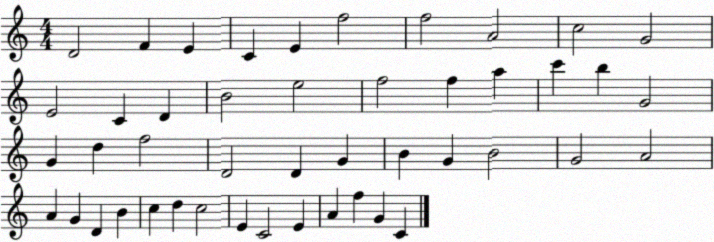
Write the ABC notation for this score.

X:1
T:
M:4/4
L:1/8
K:C
D4 F2 E2 | C2 E2 f4 | f4 A4 | c4 G4 |
E4 C2 D2 | B4 e4 | f4 f2 a2 | c'2 b2 G4 |
G2 d2 f4 | D4 D2 G2 | B2 G2 B4 | G4 A4 |
A2 G2 D2 B2 | c2 d2 c4 | E2 C4 E2 | A2 f2 G2 C2 |]